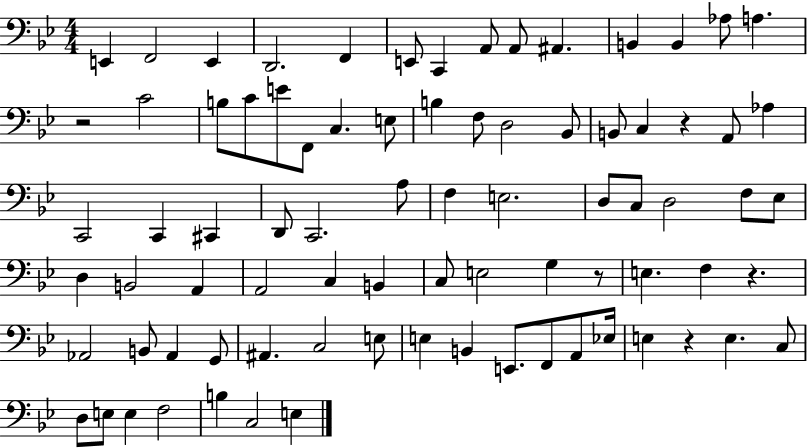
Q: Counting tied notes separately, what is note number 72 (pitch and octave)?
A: E3